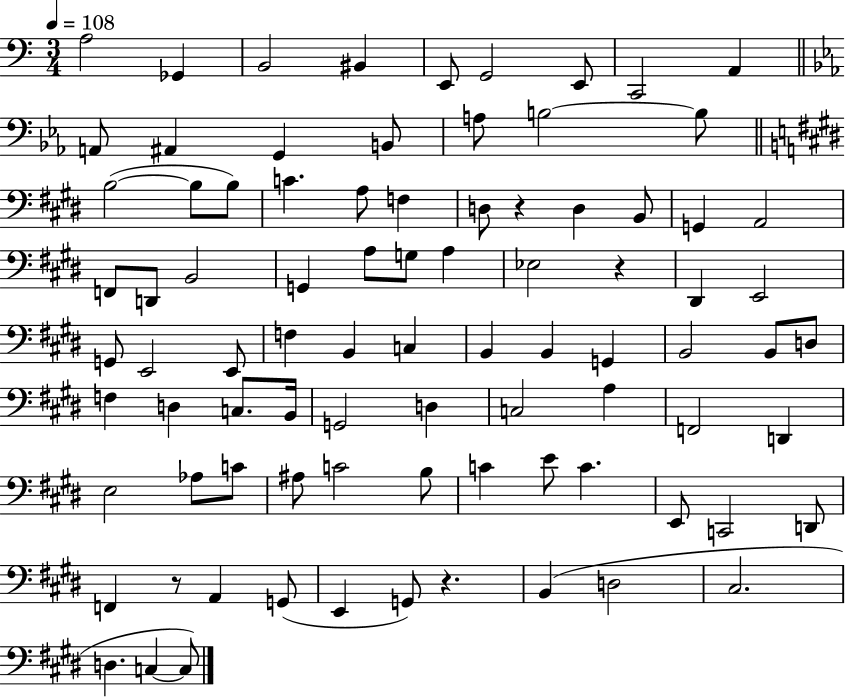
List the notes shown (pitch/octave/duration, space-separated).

A3/h Gb2/q B2/h B#2/q E2/e G2/h E2/e C2/h A2/q A2/e A#2/q G2/q B2/e A3/e B3/h B3/e B3/h B3/e B3/e C4/q. A3/e F3/q D3/e R/q D3/q B2/e G2/q A2/h F2/e D2/e B2/h G2/q A3/e G3/e A3/q Eb3/h R/q D#2/q E2/h G2/e E2/h E2/e F3/q B2/q C3/q B2/q B2/q G2/q B2/h B2/e D3/e F3/q D3/q C3/e. B2/s G2/h D3/q C3/h A3/q F2/h D2/q E3/h Ab3/e C4/e A#3/e C4/h B3/e C4/q E4/e C4/q. E2/e C2/h D2/e F2/q R/e A2/q G2/e E2/q G2/e R/q. B2/q D3/h C#3/h. D3/q. C3/q C3/e